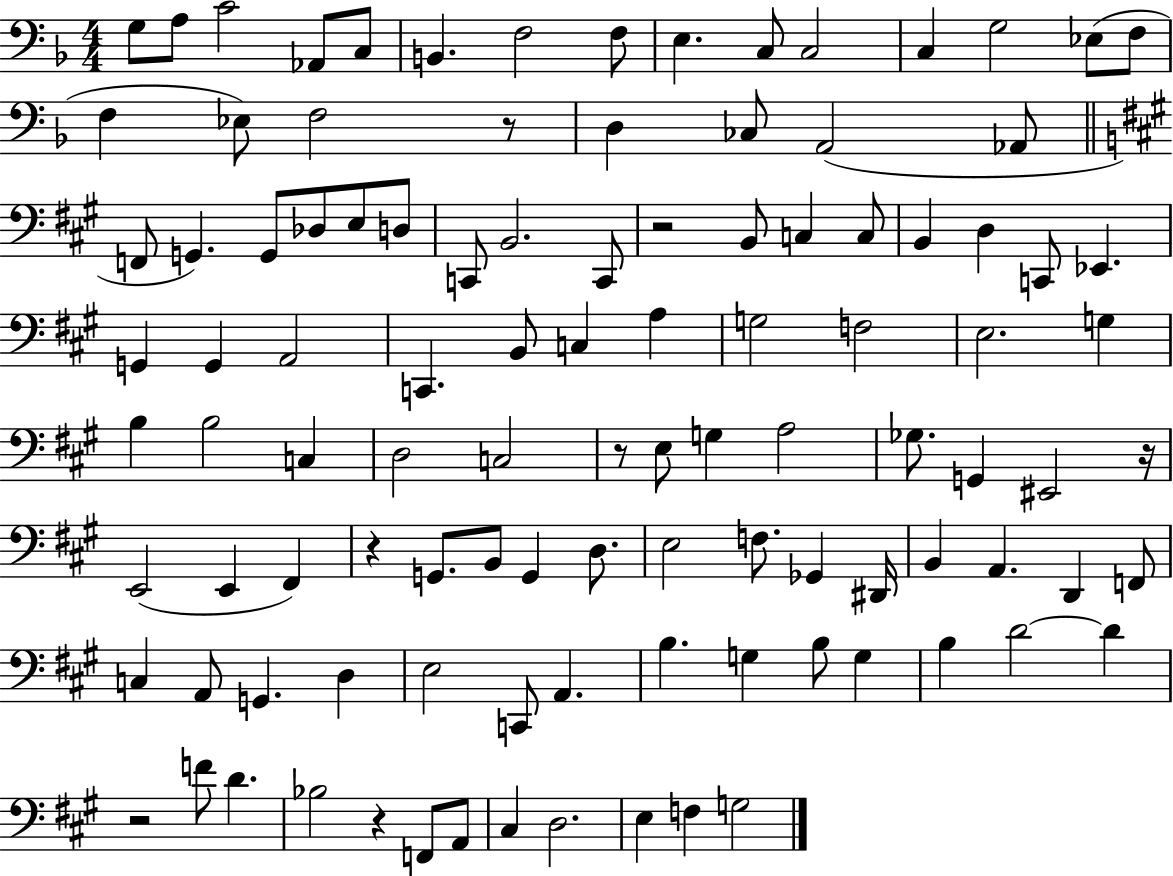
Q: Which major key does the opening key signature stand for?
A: F major